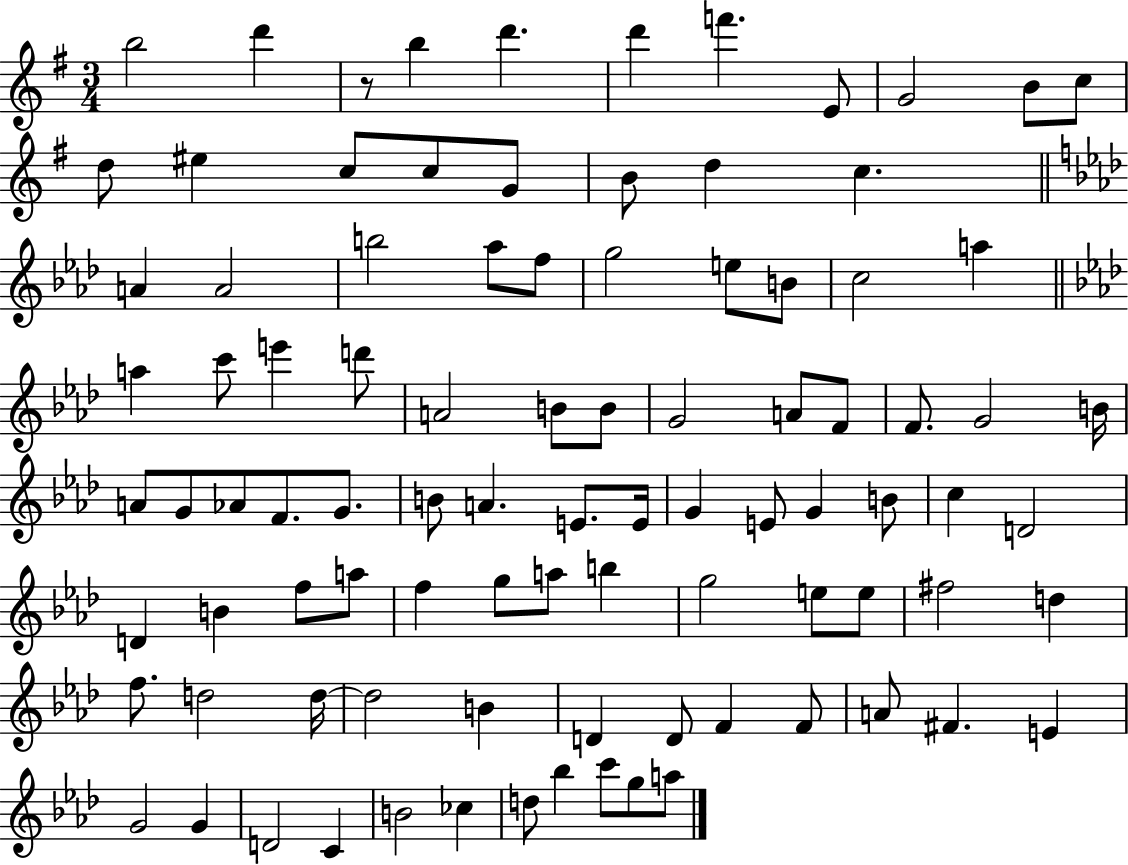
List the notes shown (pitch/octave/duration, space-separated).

B5/h D6/q R/e B5/q D6/q. D6/q F6/q. E4/e G4/h B4/e C5/e D5/e E#5/q C5/e C5/e G4/e B4/e D5/q C5/q. A4/q A4/h B5/h Ab5/e F5/e G5/h E5/e B4/e C5/h A5/q A5/q C6/e E6/q D6/e A4/h B4/e B4/e G4/h A4/e F4/e F4/e. G4/h B4/s A4/e G4/e Ab4/e F4/e. G4/e. B4/e A4/q. E4/e. E4/s G4/q E4/e G4/q B4/e C5/q D4/h D4/q B4/q F5/e A5/e F5/q G5/e A5/e B5/q G5/h E5/e E5/e F#5/h D5/q F5/e. D5/h D5/s D5/h B4/q D4/q D4/e F4/q F4/e A4/e F#4/q. E4/q G4/h G4/q D4/h C4/q B4/h Cb5/q D5/e Bb5/q C6/e G5/e A5/e